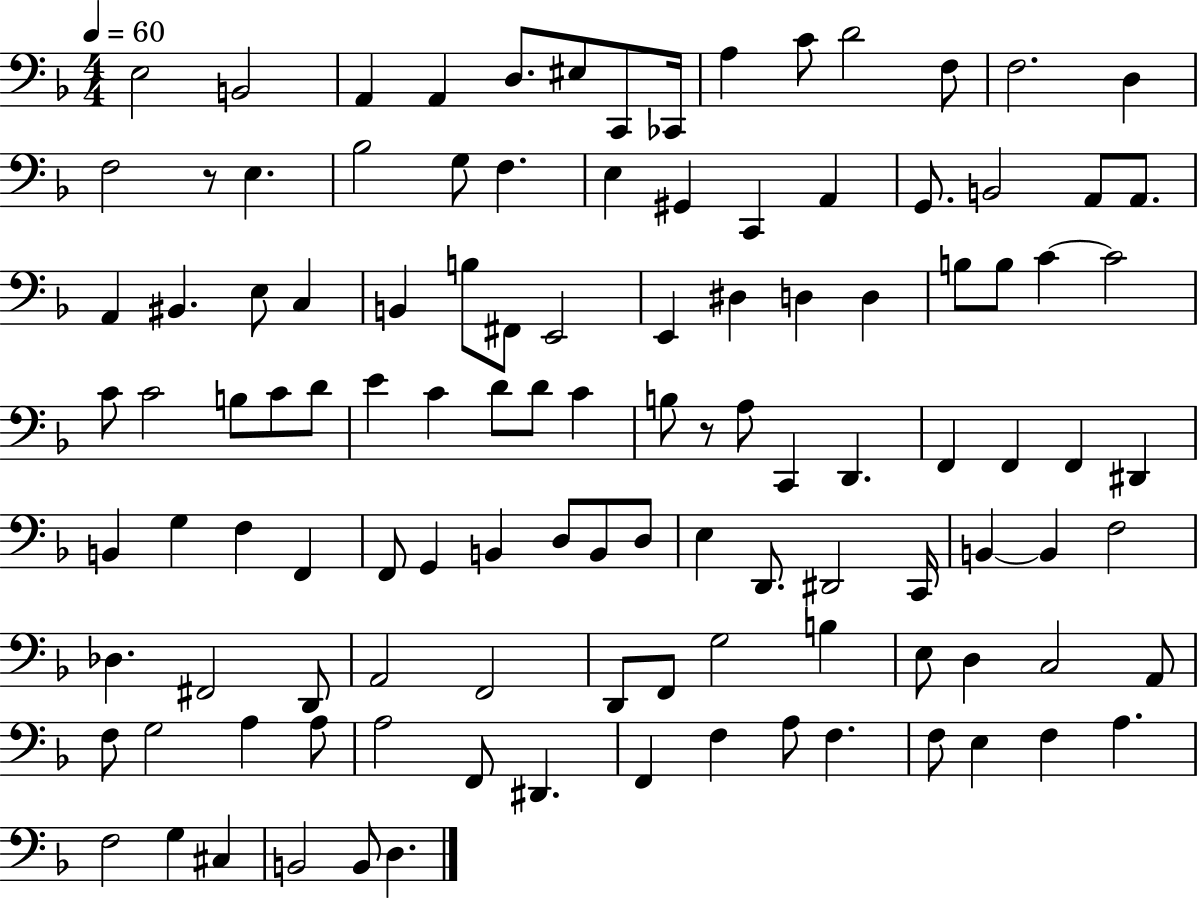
E3/h B2/h A2/q A2/q D3/e. E#3/e C2/e Cb2/s A3/q C4/e D4/h F3/e F3/h. D3/q F3/h R/e E3/q. Bb3/h G3/e F3/q. E3/q G#2/q C2/q A2/q G2/e. B2/h A2/e A2/e. A2/q B#2/q. E3/e C3/q B2/q B3/e F#2/e E2/h E2/q D#3/q D3/q D3/q B3/e B3/e C4/q C4/h C4/e C4/h B3/e C4/e D4/e E4/q C4/q D4/e D4/e C4/q B3/e R/e A3/e C2/q D2/q. F2/q F2/q F2/q D#2/q B2/q G3/q F3/q F2/q F2/e G2/q B2/q D3/e B2/e D3/e E3/q D2/e. D#2/h C2/s B2/q B2/q F3/h Db3/q. F#2/h D2/e A2/h F2/h D2/e F2/e G3/h B3/q E3/e D3/q C3/h A2/e F3/e G3/h A3/q A3/e A3/h F2/e D#2/q. F2/q F3/q A3/e F3/q. F3/e E3/q F3/q A3/q. F3/h G3/q C#3/q B2/h B2/e D3/q.